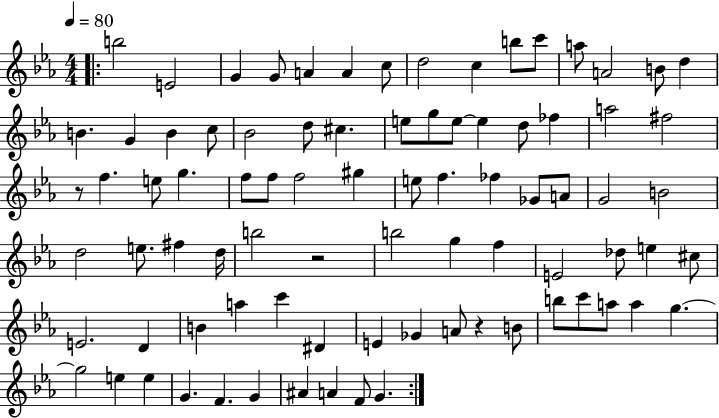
X:1
T:
M:4/4
L:1/8
Q:1/4=80
K:Eb
|: =b4 =E4 | G2 G =A2 =A2 c | d4 c2 =b c' | =a =A4 =B d2 |
=B3 G2 =B2 c | B4 d ^c3 | =e g =e- =e2 d _f2 | =a4 ^f4 |
z f3 =e g3 | f f f4 ^g2 | =e f3 _f2 _G =A | G4 =B4 |
d4 =e3/2 ^f2 d/2 | =b4 z4 | =b4 g2 f2 | =E4 _d =e2 ^c |
=E6 D2 | =B2 =a2 c'2 ^D2 | =E2 _G2 =A z2 =B | =b c' =a =a2 g3- |
g4 =e2 =e2 | G3 F3 G2 | ^A2 =A2 F G3 :|